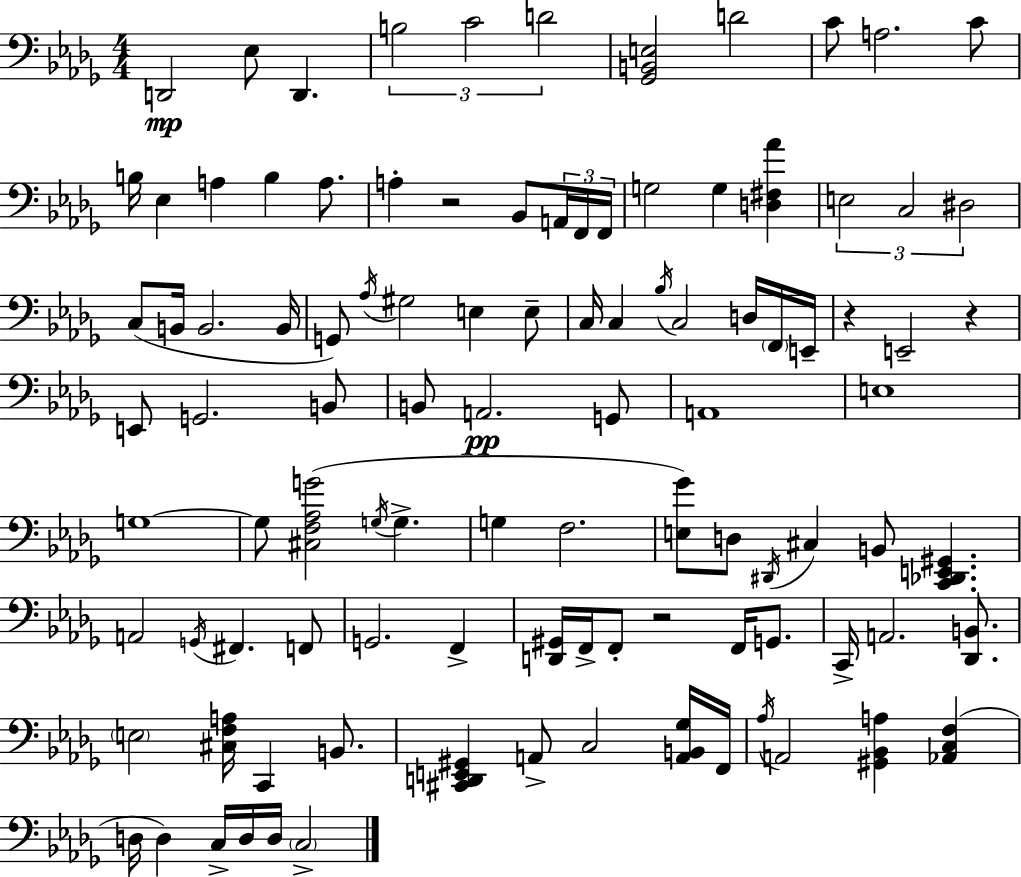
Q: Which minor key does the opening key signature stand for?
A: Bb minor